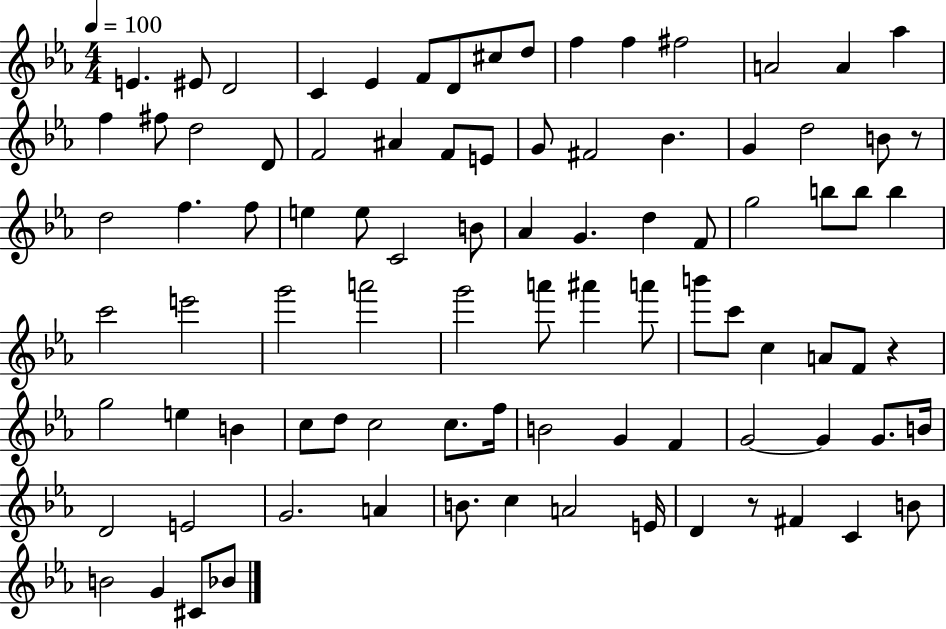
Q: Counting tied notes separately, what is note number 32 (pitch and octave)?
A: F5